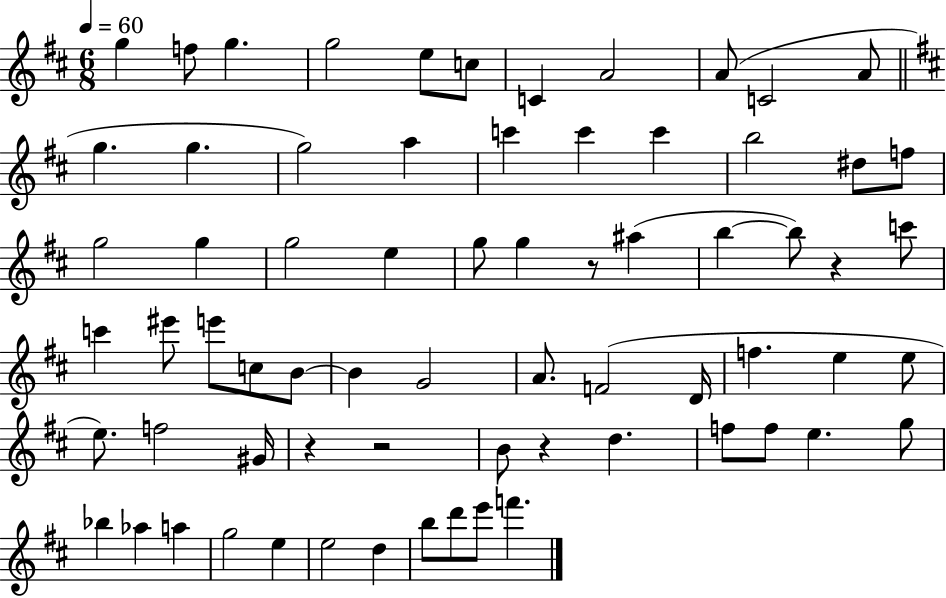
X:1
T:
M:6/8
L:1/8
Q:1/4=60
K:D
g2 =f g3 | g4 e =c | =C2 A4 | (A =C4 A ||
K:D
g3 g3 | g4) a2 | =c'2 =c'2 =c'2 | b4 ^d =f |
g4 g2 | g4 e2 | g g2 z (^a2 | b2- b) z2 =c' |
=c'2 ^e' =e' =c B- | B2 G4 | A3/2 (=F4 D/2 | =f3 e2 e |
e3/2) =f4 ^G/2 | z2 z4 | B z2 d3 | =f =f e3 g |
_b2 _a2 =a2 | g4 e2 | e4 d2 | b d' e' =f'3 |]